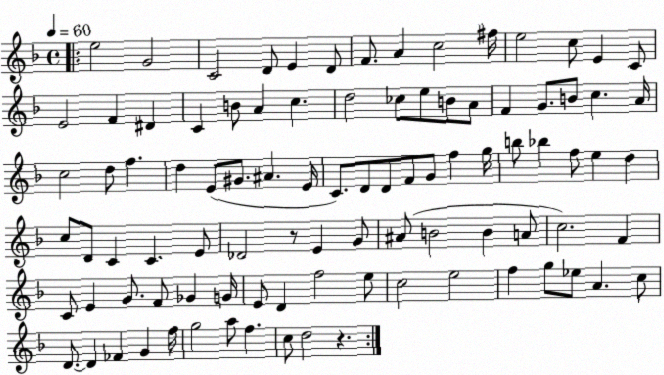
X:1
T:
M:C
L:1/8
Q:1/4=60
K:F
|: e4 G4 | C4 D E2 D | F3/2 A2 c4 ^f/2 | e4 c E2 C |
E4 F2 ^D2 | C2 =B A2 c3 | d4 _c e =B A | F2 G3/2 =B c3 A/2 |
c4 d f3 | d2 (E ^G3/2 ^A3 E/2 | C3/2) D D F G f2 g/2 | =b _b2 f e2 d2 |
c D C2 C3 E | _D4 z E2 G | (^A =B4 =B2 =A | c6) F2 |
C E2 G3/2 F _G2 =G/2 | E D2 f4 e | c4 e4 | f2 g _e A3 c |
D3/2- D2 _F2 G2 =f/2 | g4 a f3 | c d4 z3 :|